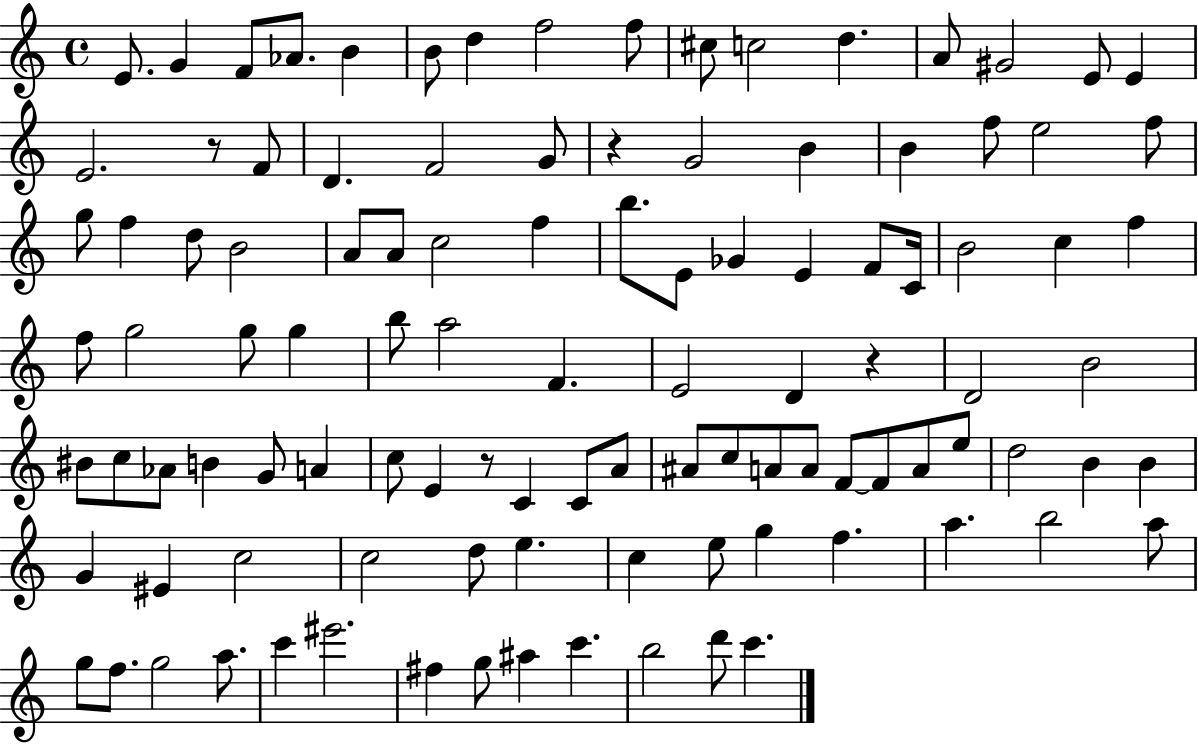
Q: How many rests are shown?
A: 4